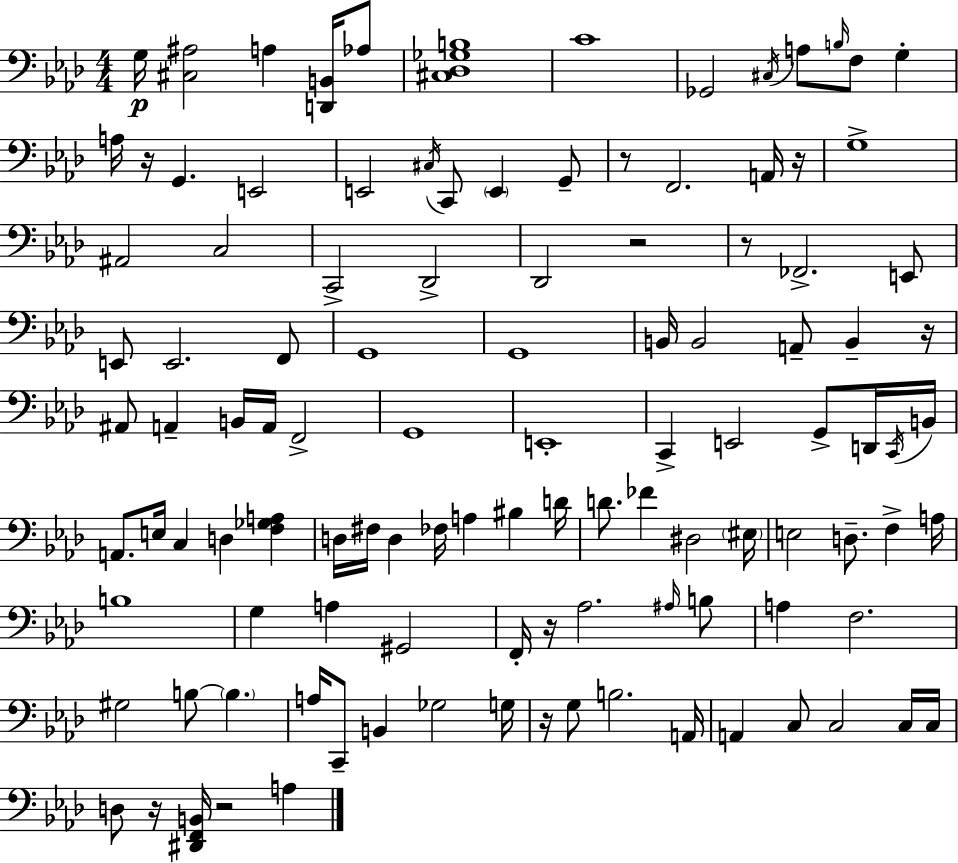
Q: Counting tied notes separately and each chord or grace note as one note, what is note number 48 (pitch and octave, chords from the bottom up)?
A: C2